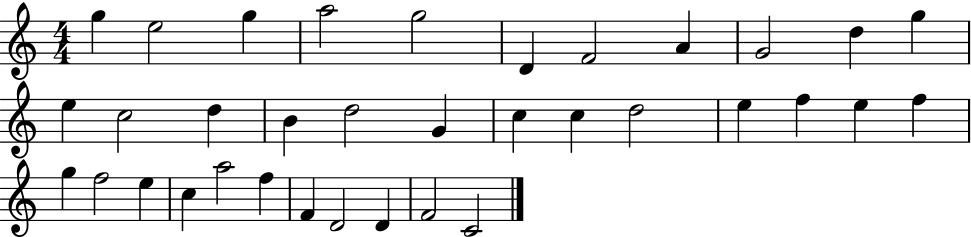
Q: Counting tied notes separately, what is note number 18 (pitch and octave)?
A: C5